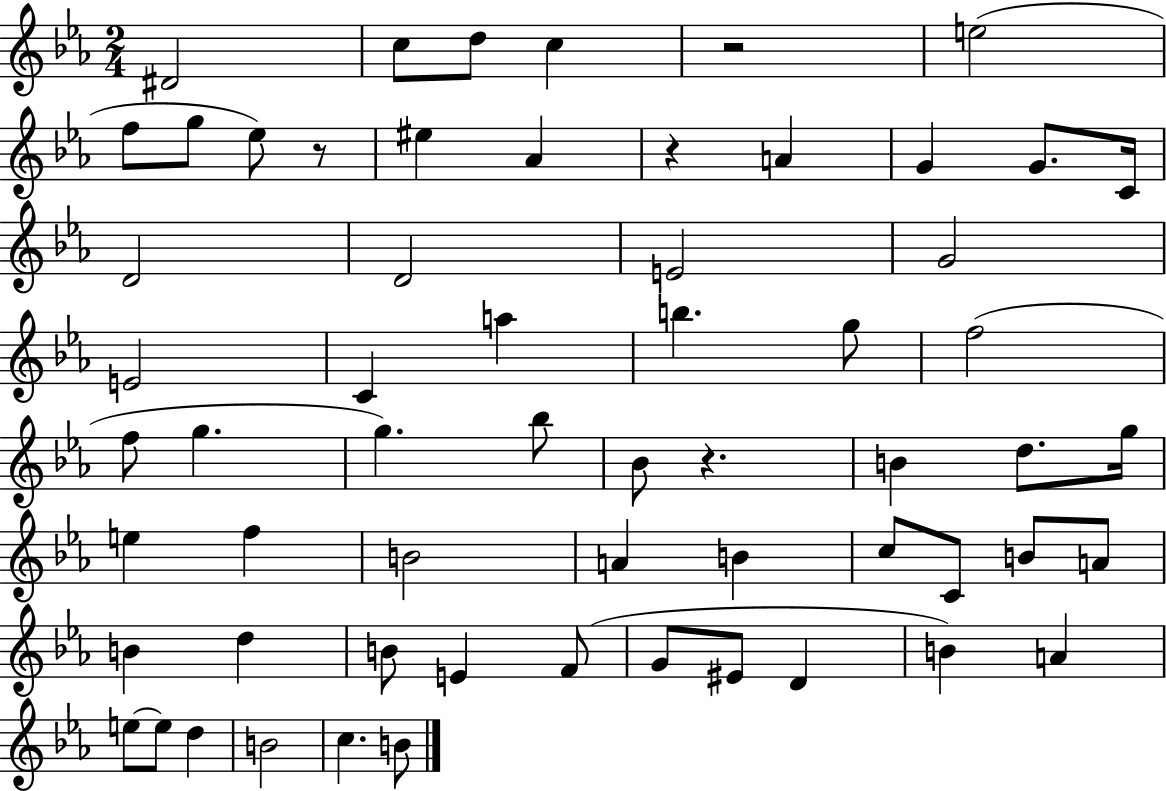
{
  \clef treble
  \numericTimeSignature
  \time 2/4
  \key ees \major
  dis'2 | c''8 d''8 c''4 | r2 | e''2( | \break f''8 g''8 ees''8) r8 | eis''4 aes'4 | r4 a'4 | g'4 g'8. c'16 | \break d'2 | d'2 | e'2 | g'2 | \break e'2 | c'4 a''4 | b''4. g''8 | f''2( | \break f''8 g''4. | g''4.) bes''8 | bes'8 r4. | b'4 d''8. g''16 | \break e''4 f''4 | b'2 | a'4 b'4 | c''8 c'8 b'8 a'8 | \break b'4 d''4 | b'8 e'4 f'8( | g'8 eis'8 d'4 | b'4) a'4 | \break e''8~ e''8 d''4 | b'2 | c''4. b'8 | \bar "|."
}